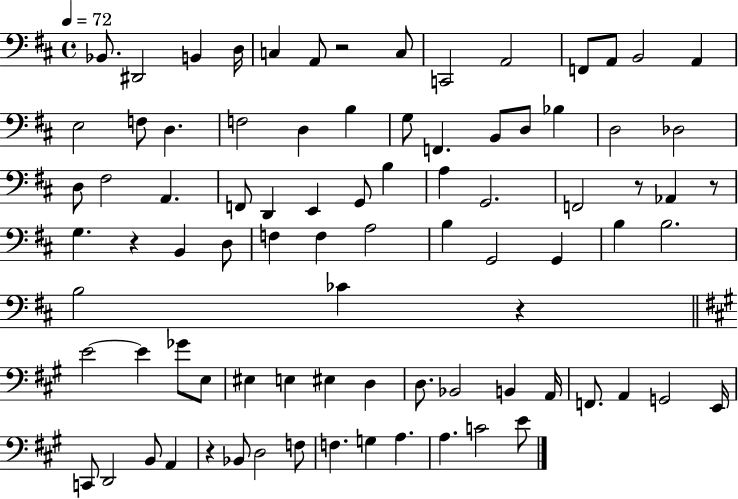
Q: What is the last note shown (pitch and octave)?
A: E4